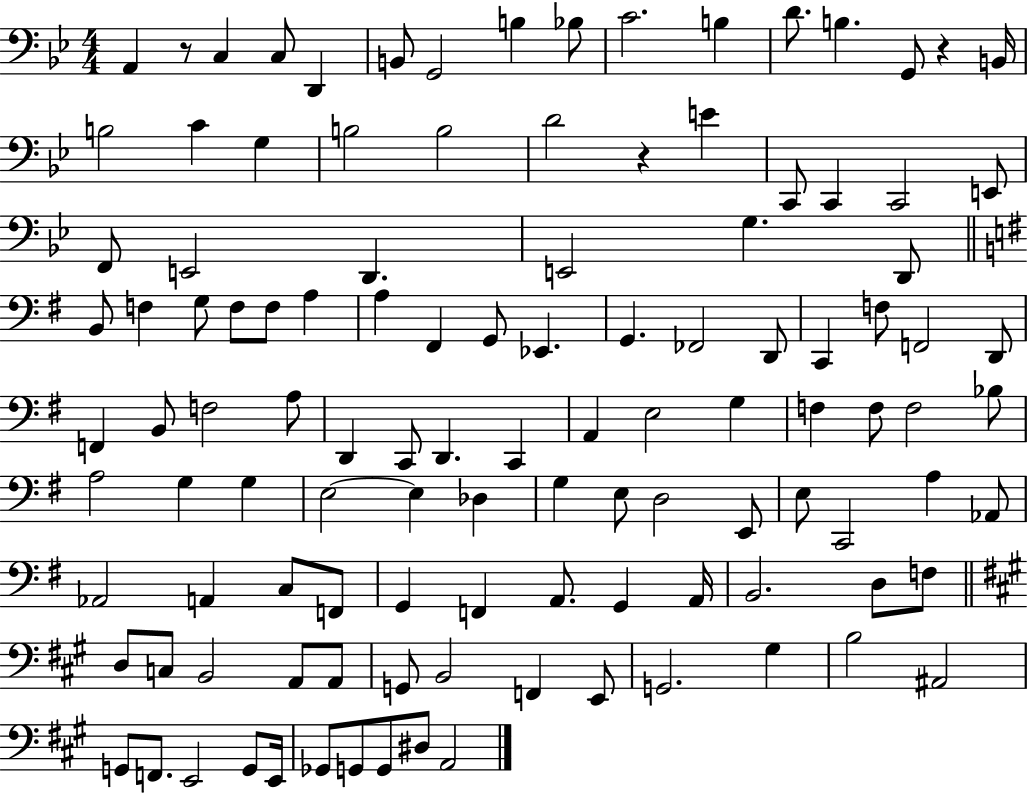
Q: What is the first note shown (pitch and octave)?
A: A2